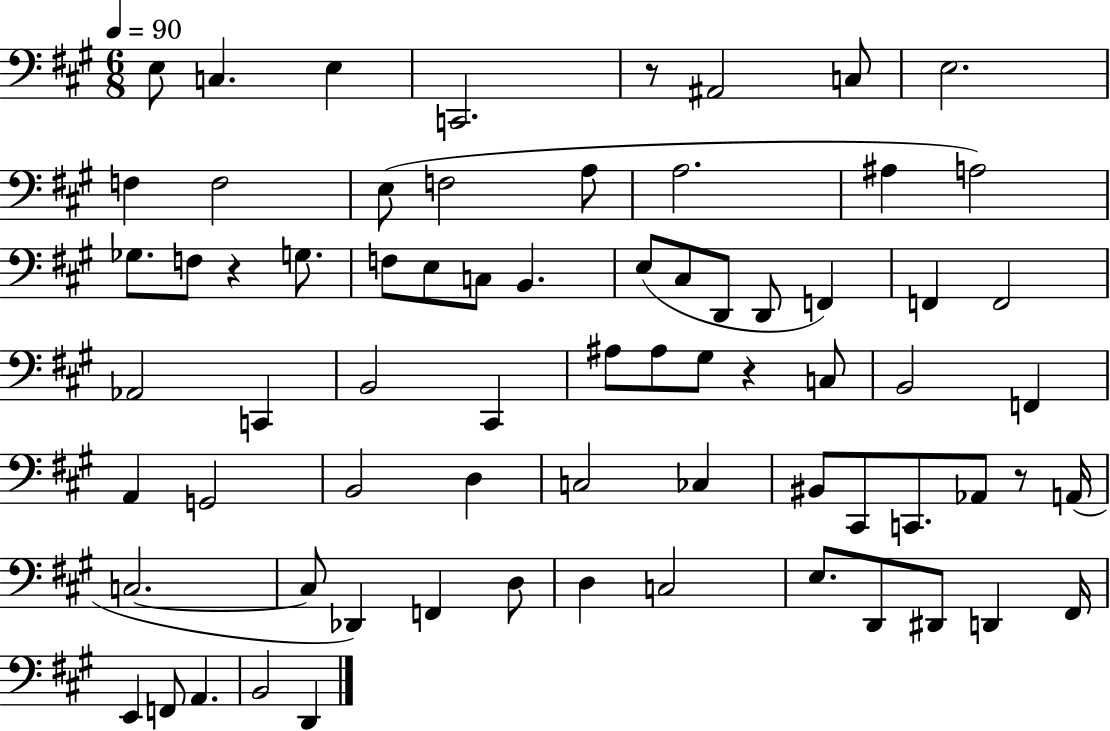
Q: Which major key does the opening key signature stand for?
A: A major